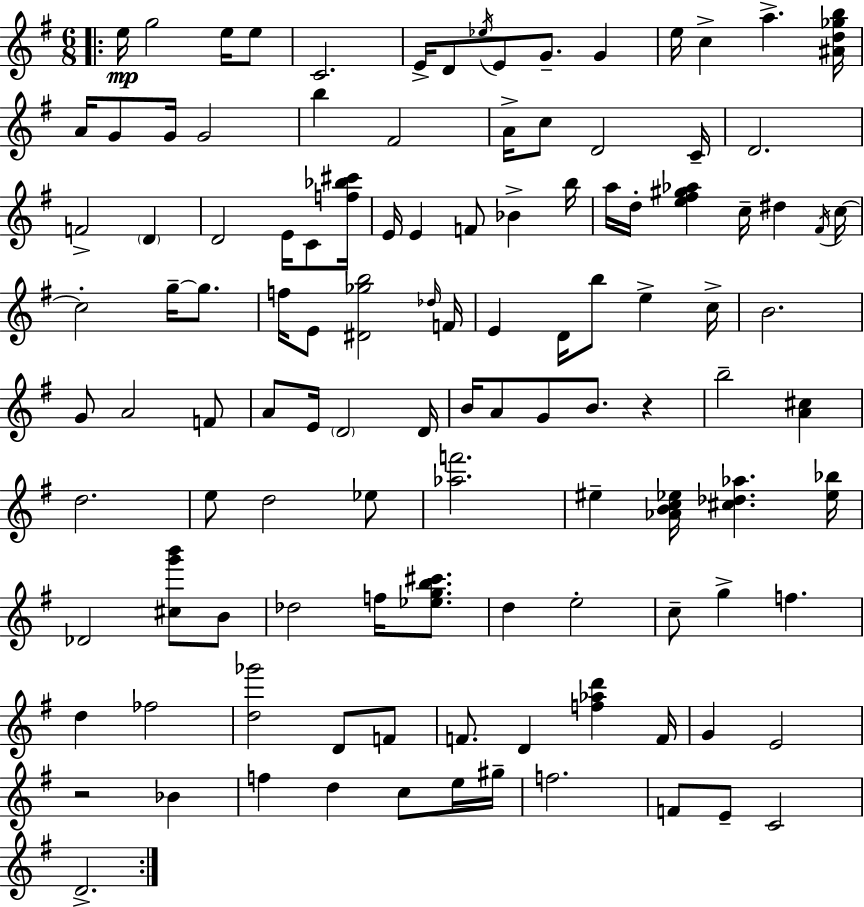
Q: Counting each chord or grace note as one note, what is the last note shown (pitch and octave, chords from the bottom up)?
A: D4